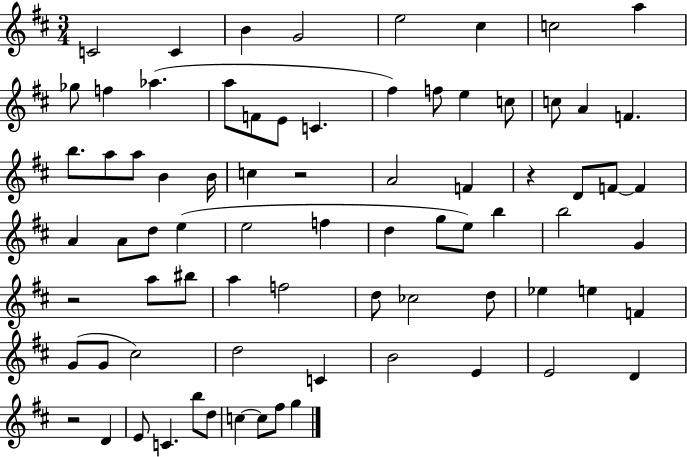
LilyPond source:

{
  \clef treble
  \numericTimeSignature
  \time 3/4
  \key d \major
  c'2 c'4 | b'4 g'2 | e''2 cis''4 | c''2 a''4 | \break ges''8 f''4 aes''4.( | a''8 f'8 e'8 c'4. | fis''4) f''8 e''4 c''8 | c''8 a'4 f'4. | \break b''8. a''8 a''8 b'4 b'16 | c''4 r2 | a'2 f'4 | r4 d'8 f'8~ f'4 | \break a'4 a'8 d''8 e''4( | e''2 f''4 | d''4 g''8 e''8) b''4 | b''2 g'4 | \break r2 a''8 bis''8 | a''4 f''2 | d''8 ces''2 d''8 | ees''4 e''4 f'4 | \break g'8( g'8 cis''2) | d''2 c'4 | b'2 e'4 | e'2 d'4 | \break r2 d'4 | e'8 c'4. b''8 d''8 | c''4~ c''8 fis''8 g''4 | \bar "|."
}